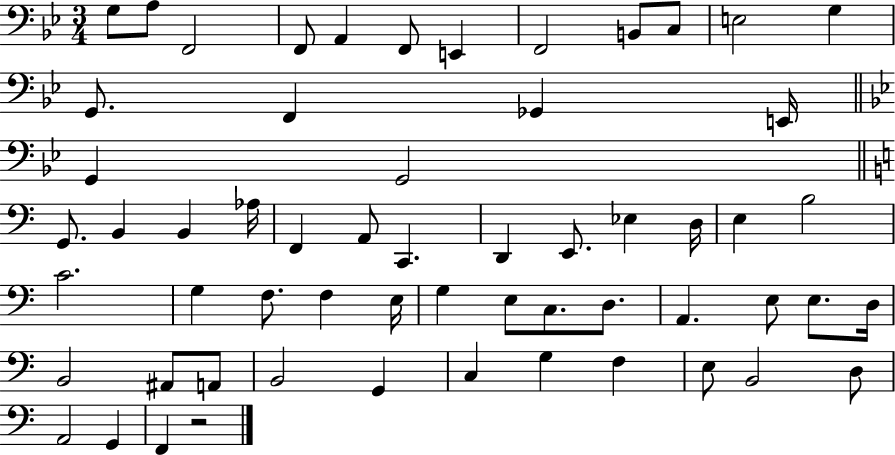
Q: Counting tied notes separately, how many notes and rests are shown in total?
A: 59